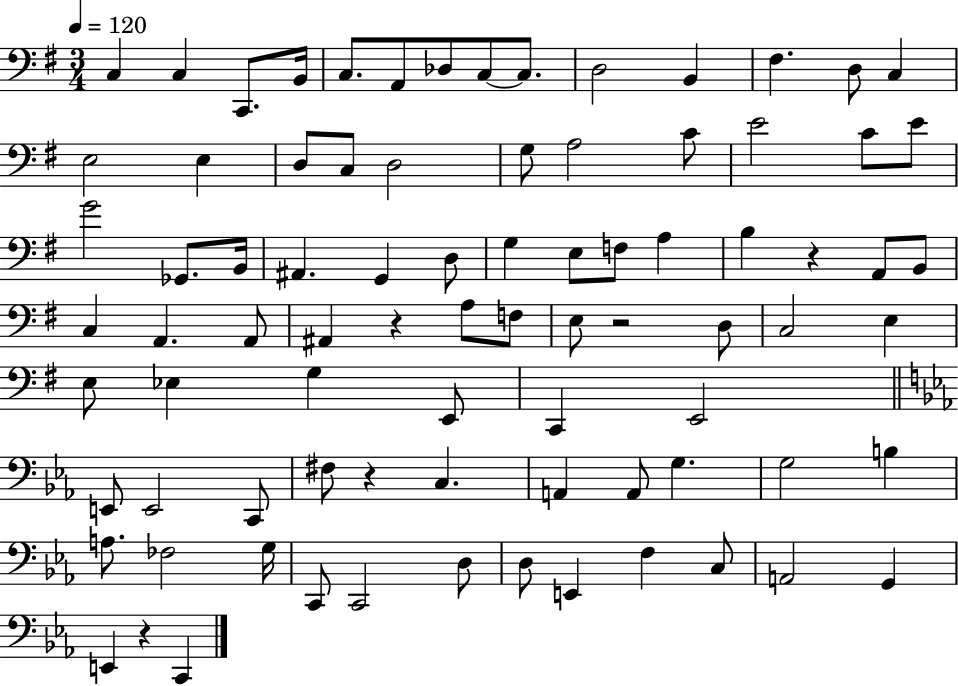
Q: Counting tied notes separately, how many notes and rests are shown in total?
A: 83